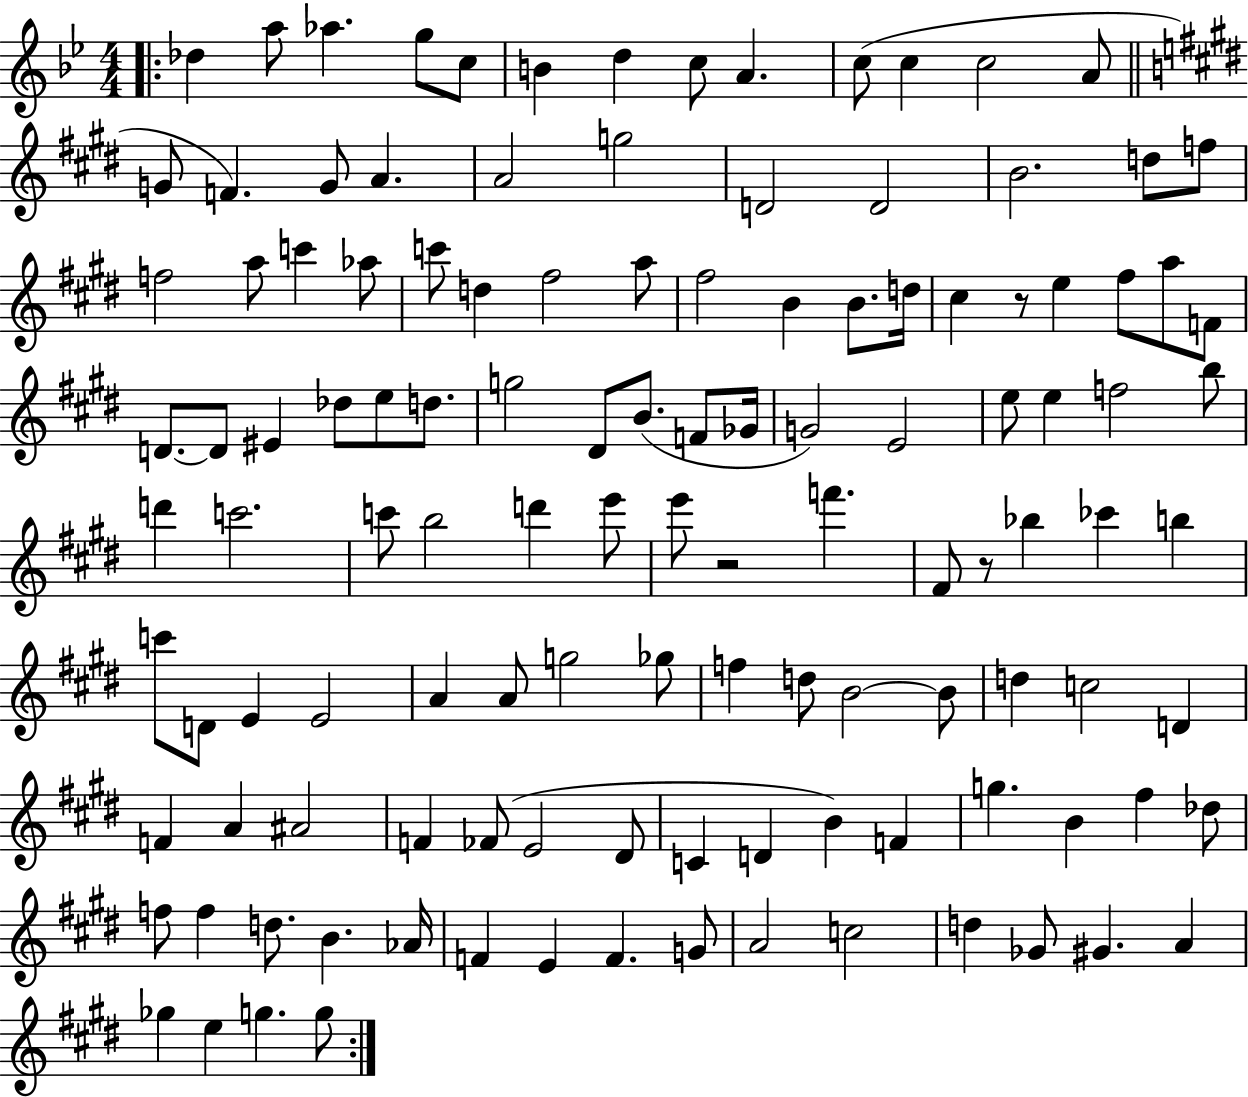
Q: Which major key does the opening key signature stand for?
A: Bb major